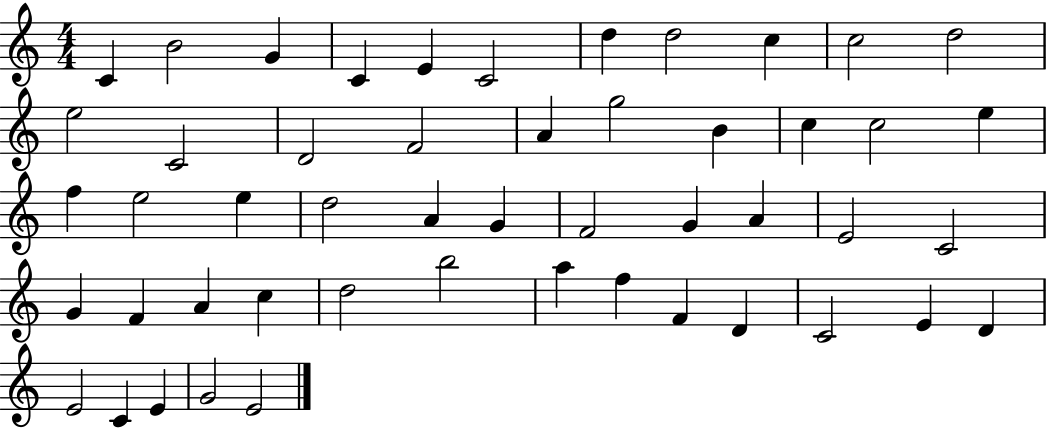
X:1
T:
M:4/4
L:1/8
K:C
C2 B4 G2 | C2 E2 C4 | d2 d4 c2 | c4 d4 |
e4 C4 | D4 F4 | A2 g4 B2 | c2 c4 e2 |
f2 e4 e2 | d4 A2 G2 | F4 G2 A2 | E4 C4 |
G2 F2 A2 c2 | d4 b4 | a2 f2 F2 D2 | C4 E2 D2 |
E4 C2 E2 | G4 E4 |]